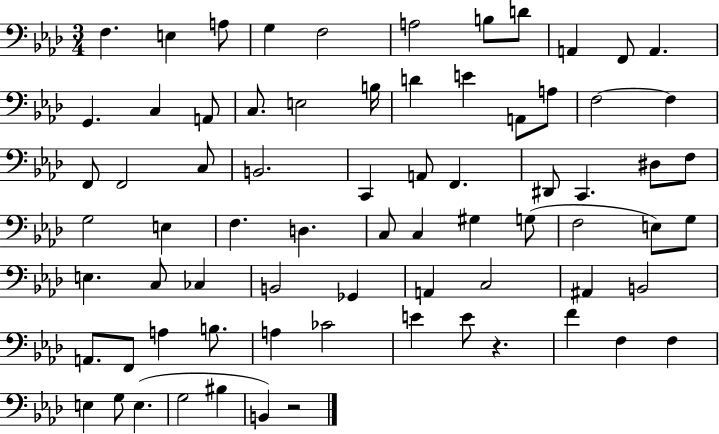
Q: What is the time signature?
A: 3/4